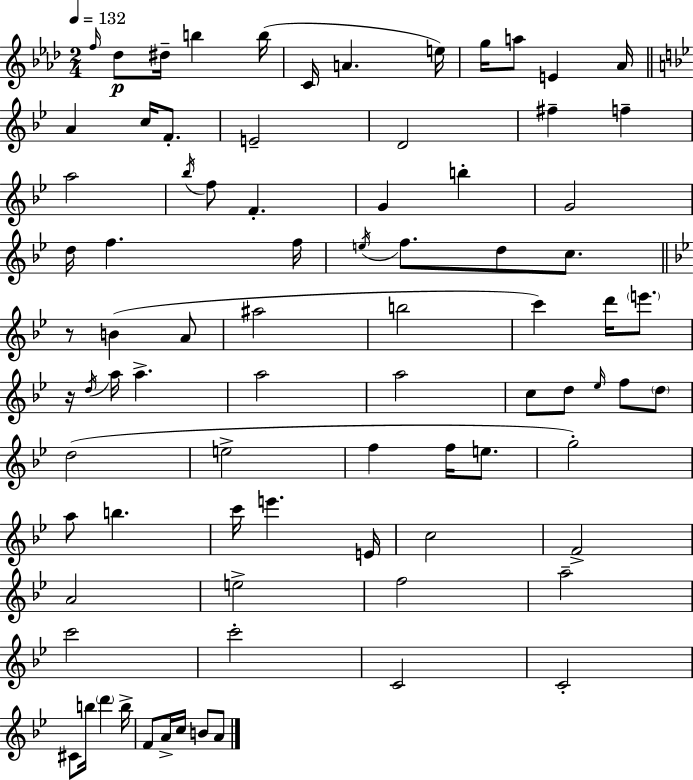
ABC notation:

X:1
T:
M:2/4
L:1/8
Q:1/4=132
K:Ab
{f/2} !p!d !tenuto!^d/2 =b2 (=b/2 | C/2 =A3 =e/2) | g/2 =a =E2 _A/2 ||
K:Gm
A2 c/2 .F3/2 | !tenuto!=E4 | D4 | !tenuto!^f2 !tenuto!=f2 |
a4 | {/b/2} f .F3 | G2 .=b2 | G4 |
d/2 f3 f/2 | {/=e/2} f3/2 d c3/2 ||
K:Bb
z (=B2 A | ^a4 | =b4 | c'2) d'/2 =e'3/2 |
z/2 {/d/2} a/2 !accent!a3 | a4 | a4 | c d {e/2} f d |
(d4 | !accent!=e4 | f2 f/2 =e3/2 | .g4) |
a =b3 | c'/2 =e'3 =E/2 | c4 | !accent!F4 |
A4 | !accent!=e4 | f4 | !tenuto!a4 |
c'4 | .c'4 | C4 | .C4 |
^C =b/2 d'2 !accent!=b/2 | F !accent!A/2 c/2 =B A |]